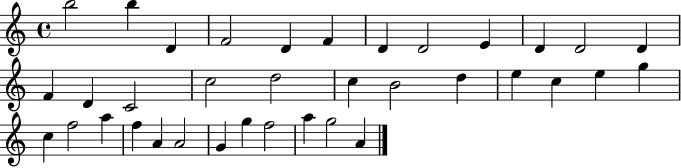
B5/h B5/q D4/q F4/h D4/q F4/q D4/q D4/h E4/q D4/q D4/h D4/q F4/q D4/q C4/h C5/h D5/h C5/q B4/h D5/q E5/q C5/q E5/q G5/q C5/q F5/h A5/q F5/q A4/q A4/h G4/q G5/q F5/h A5/q G5/h A4/q